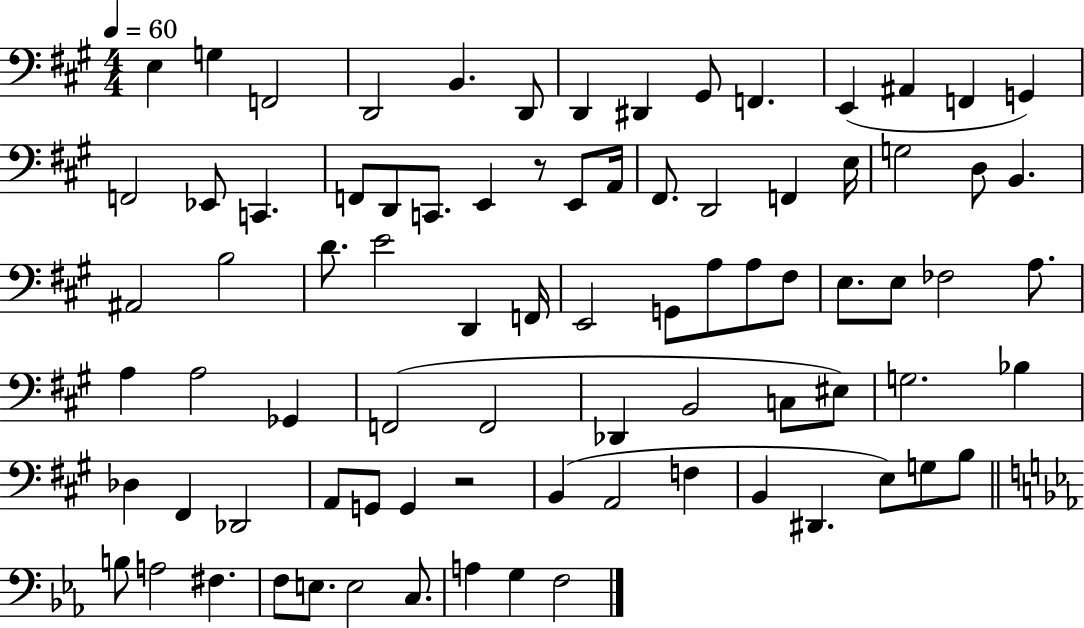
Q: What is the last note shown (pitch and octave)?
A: F3